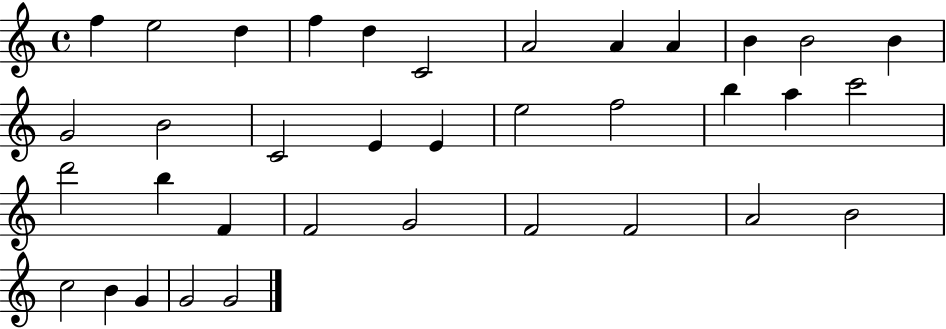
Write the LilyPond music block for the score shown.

{
  \clef treble
  \time 4/4
  \defaultTimeSignature
  \key c \major
  f''4 e''2 d''4 | f''4 d''4 c'2 | a'2 a'4 a'4 | b'4 b'2 b'4 | \break g'2 b'2 | c'2 e'4 e'4 | e''2 f''2 | b''4 a''4 c'''2 | \break d'''2 b''4 f'4 | f'2 g'2 | f'2 f'2 | a'2 b'2 | \break c''2 b'4 g'4 | g'2 g'2 | \bar "|."
}